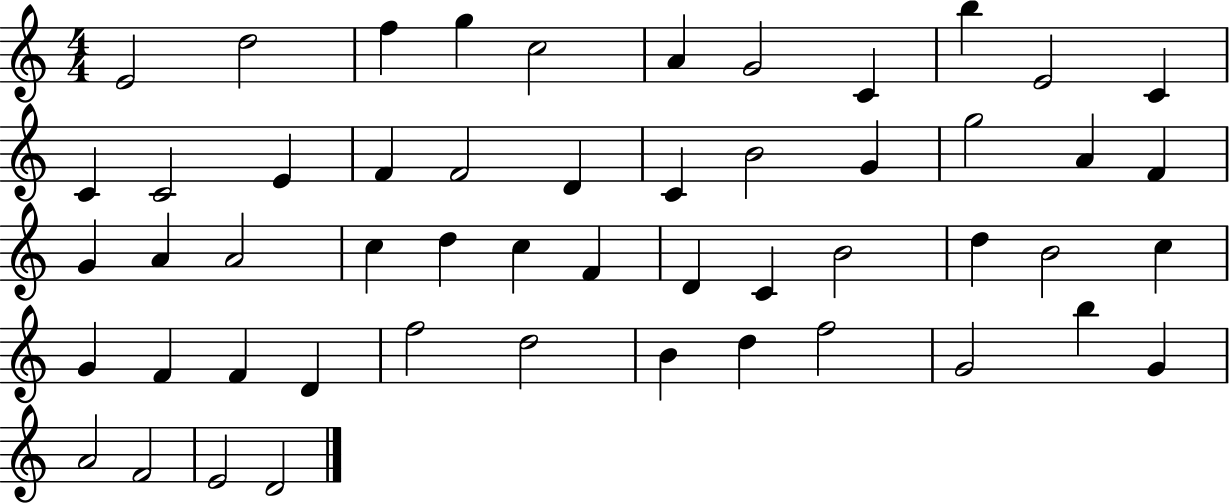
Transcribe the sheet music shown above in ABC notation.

X:1
T:
M:4/4
L:1/8
K:C
E4 d4 | f2 g2 c4 | A2 G4 C2 | b2 E4 C2 |
C2 C4 E2 | F2 F4 D2 | C2 B4 G2 | g4 A2 F2 |
G2 A2 A4 | c2 d2 c2 F2 | D2 C2 B4 | d2 B4 c2 |
G2 F2 F2 D2 | f4 d4 | B2 d2 f4 | G4 b2 G2 |
A4 F4 | E4 D4 |]